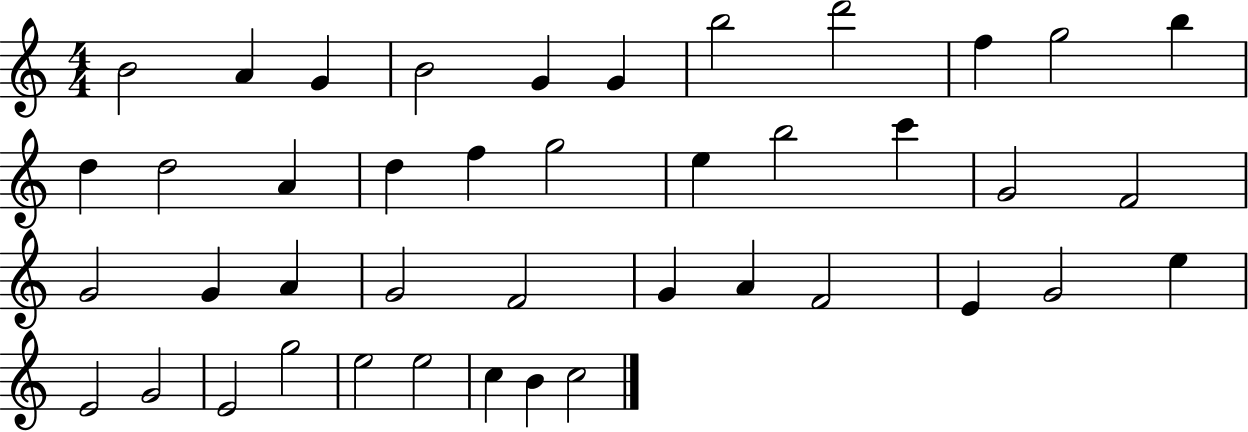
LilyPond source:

{
  \clef treble
  \numericTimeSignature
  \time 4/4
  \key c \major
  b'2 a'4 g'4 | b'2 g'4 g'4 | b''2 d'''2 | f''4 g''2 b''4 | \break d''4 d''2 a'4 | d''4 f''4 g''2 | e''4 b''2 c'''4 | g'2 f'2 | \break g'2 g'4 a'4 | g'2 f'2 | g'4 a'4 f'2 | e'4 g'2 e''4 | \break e'2 g'2 | e'2 g''2 | e''2 e''2 | c''4 b'4 c''2 | \break \bar "|."
}